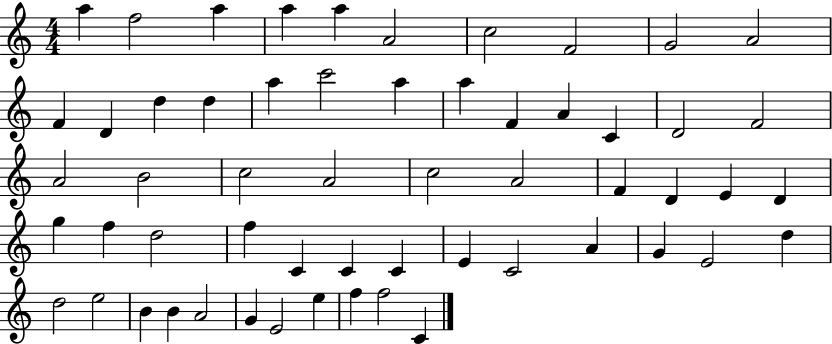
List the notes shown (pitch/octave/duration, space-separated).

A5/q F5/h A5/q A5/q A5/q A4/h C5/h F4/h G4/h A4/h F4/q D4/q D5/q D5/q A5/q C6/h A5/q A5/q F4/q A4/q C4/q D4/h F4/h A4/h B4/h C5/h A4/h C5/h A4/h F4/q D4/q E4/q D4/q G5/q F5/q D5/h F5/q C4/q C4/q C4/q E4/q C4/h A4/q G4/q E4/h D5/q D5/h E5/h B4/q B4/q A4/h G4/q E4/h E5/q F5/q F5/h C4/q